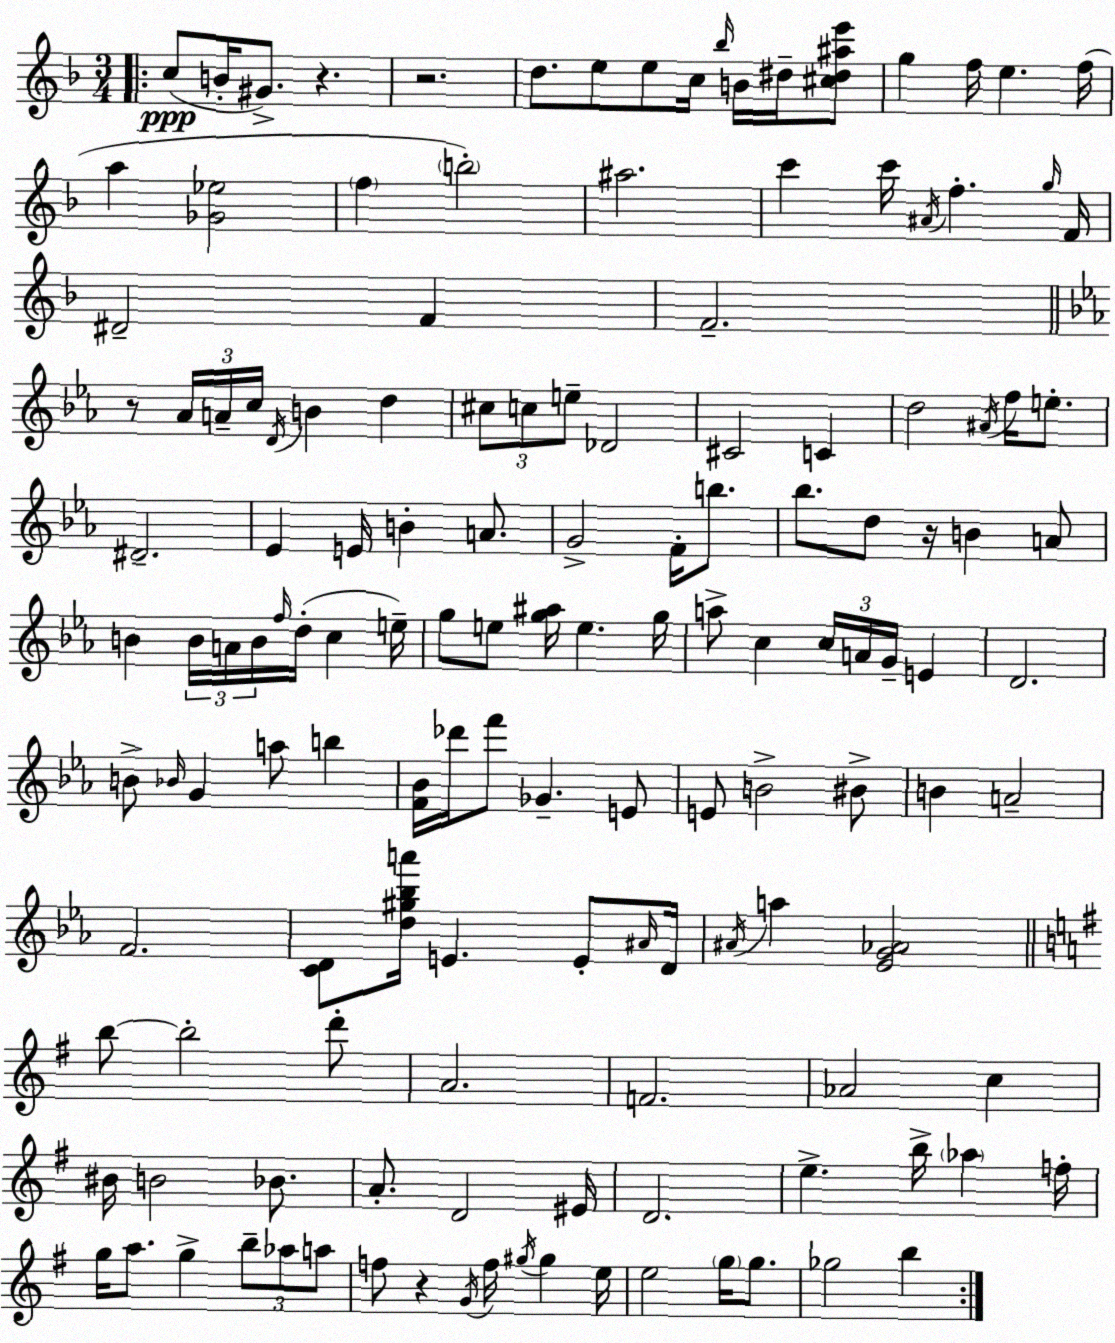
X:1
T:
M:3/4
L:1/8
K:F
|: (!ppp!c .=B/2 !accent!^G3/2) z3 | z6 | d3/2 e e c/2 {b/2} =B/2 !tenuto!^d/2 [^c^d^ae'] | g2 f/2 e3 (f/2 |
a2 [_G_e]4 | f2 .=b4) | ^a6 | c'2 c'/2 {/^A/2} .f3 {g/2} F/2 |
!tenuto!^D4 F2 | !tenuto!F6 ||
K:Eb
z (3A/2 !tenuto!=A/2 c/2 {/D/2} =B2 d2 | (3^c =c !tenuto!=e _D4 | ^C4 =C2 | d4 {/^A/2} f/2 .=e3/2 |
!tenuto!^D6 | E2 =E/2 .=B2 =A3/2 | !accent!G4 .F/2 =b3/2 | b3/2 d z/2 =B2 =A |
=B2 (3=B/2 =A/2 =B/2 {f/2} (.d/2 c2 !tenuto!=e/2) | g =e [g^a]/2 =e3 g/2 | !accent!=a c2 (3c/2 =A/2 !tenuto!G/2 =E2 | D6 |
!accent!=B {_B/2} G2 =a =b2 | [FB]/2 _d'/2 f' !tenuto!_G3 =E | =E !accent!=B4 !accent!^B | =B2 !tenuto!=A4 |
F6 | [CD] [d^gb=a']/2 =E3 .=E {^A/2} D/2 | {/^A/2} =a2 [EG_A]4 ||
K:Em
b- .b4 .d' | A6 | =F6 | _A4 c2 |
^B/2 =B4 _B3/2 | .A3/2 D4 ^E/2 | D6 | !accent!e3 !accent!b/2 _a2 .=f/2 |
g/2 a3/2 !accent!g2 (3!tenuto!b _a =a | =f z2 {/G/2} =f/2 {/^g/2} ^g2 e/2 | e4 g/2 g3/2 | _g4 b2 :|